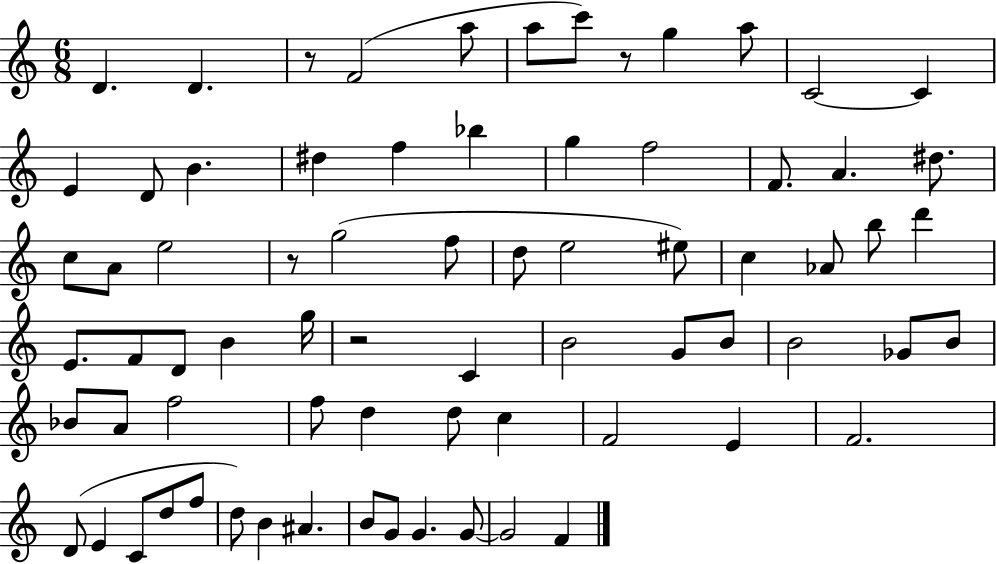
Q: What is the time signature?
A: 6/8